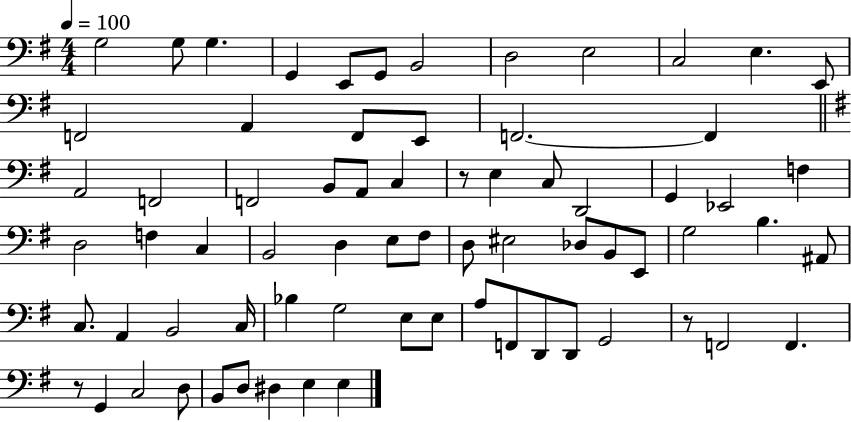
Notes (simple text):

G3/h G3/e G3/q. G2/q E2/e G2/e B2/h D3/h E3/h C3/h E3/q. E2/e F2/h A2/q F2/e E2/e F2/h. F2/q A2/h F2/h F2/h B2/e A2/e C3/q R/e E3/q C3/e D2/h G2/q Eb2/h F3/q D3/h F3/q C3/q B2/h D3/q E3/e F#3/e D3/e E#3/h Db3/e B2/e E2/e G3/h B3/q. A#2/e C3/e. A2/q B2/h C3/s Bb3/q G3/h E3/e E3/e A3/e F2/e D2/e D2/e G2/h R/e F2/h F2/q. R/e G2/q C3/h D3/e B2/e D3/e D#3/q E3/q E3/q